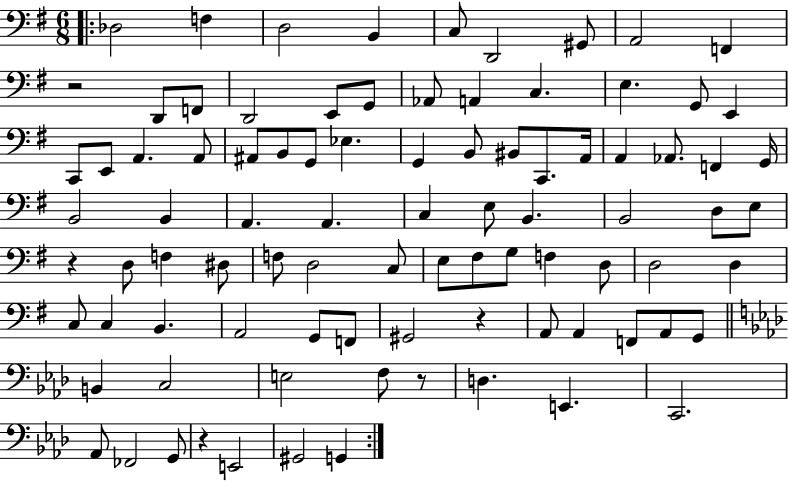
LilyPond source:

{
  \clef bass
  \numericTimeSignature
  \time 6/8
  \key g \major
  \repeat volta 2 { \bar ".|:" des2 f4 | d2 b,4 | c8 d,2 gis,8 | a,2 f,4 | \break r2 d,8 f,8 | d,2 e,8 g,8 | aes,8 a,4 c4. | e4. g,8 e,4 | \break c,8 e,8 a,4. a,8 | ais,8 b,8 g,8 ees4. | g,4 b,8 bis,8 c,8. a,16 | a,4 aes,8. f,4 g,16 | \break b,2 b,4 | a,4. a,4. | c4 e8 b,4. | b,2 d8 e8 | \break r4 d8 f4 dis8 | f8 d2 c8 | e8 fis8 g8 f4 d8 | d2 d4 | \break c8 c4 b,4. | a,2 g,8 f,8 | gis,2 r4 | a,8 a,4 f,8 a,8 g,8 | \break \bar "||" \break \key f \minor b,4 c2 | e2 f8 r8 | d4. e,4. | c,2. | \break aes,8 fes,2 g,8 | r4 e,2 | gis,2 g,4 | }
}